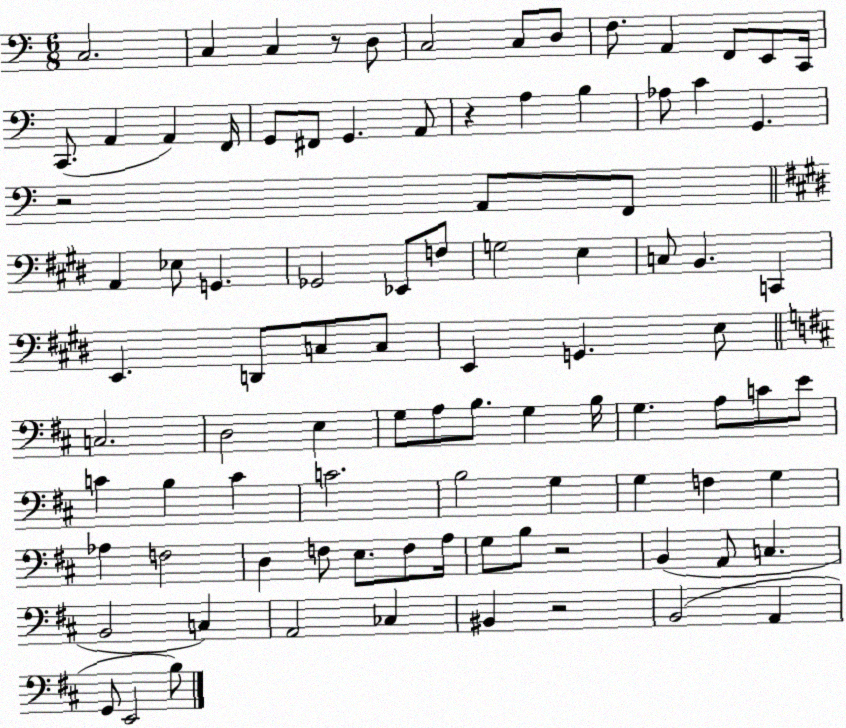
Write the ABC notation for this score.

X:1
T:
M:6/8
L:1/8
K:C clef=bass
C,6 | C,2 C,2 z D, | C,4 C, D, | F,3/2 A,,2 F,, E,, C,,/2 |
(C,,3/2 A,,2 A,,2) F,,/2 | G,, ^F,, G,,3 A,, | z2 A,2 B,2 | _A, C2 G,,3 |
z4 A,, F,, ||
K:E clef=bass
A,,2 _E, =G,,3 | _G,,4 _E,, =F, | =G,4 E,2 | =C, B,,3 =C,,2 |
E,,3 =D,, =C, =C, | E,,2 =G,,3 E, ||
K:D clef=bass
=C,6 | D,4 E,2 | G, A, B,3/2 G,2 B,/2 | G,3 A, =C E |
=C2 B,2 =C2 | =C6 | B,4 G,2 | G,2 =F,2 G,2 |
_A,2 =F,4 | D,2 =F, E,3/2 =F, A,/2 | G, B, z4 | (B,,2 A,, =C,3 |
B,,4 =C,2) | A,,4 _C,2 | ^B,,2 z4 | (B,,4 A,,2 |
G,, E,,4 B,) |]